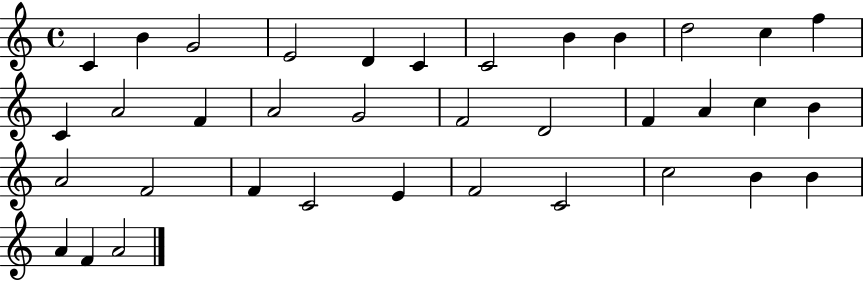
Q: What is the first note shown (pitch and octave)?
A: C4